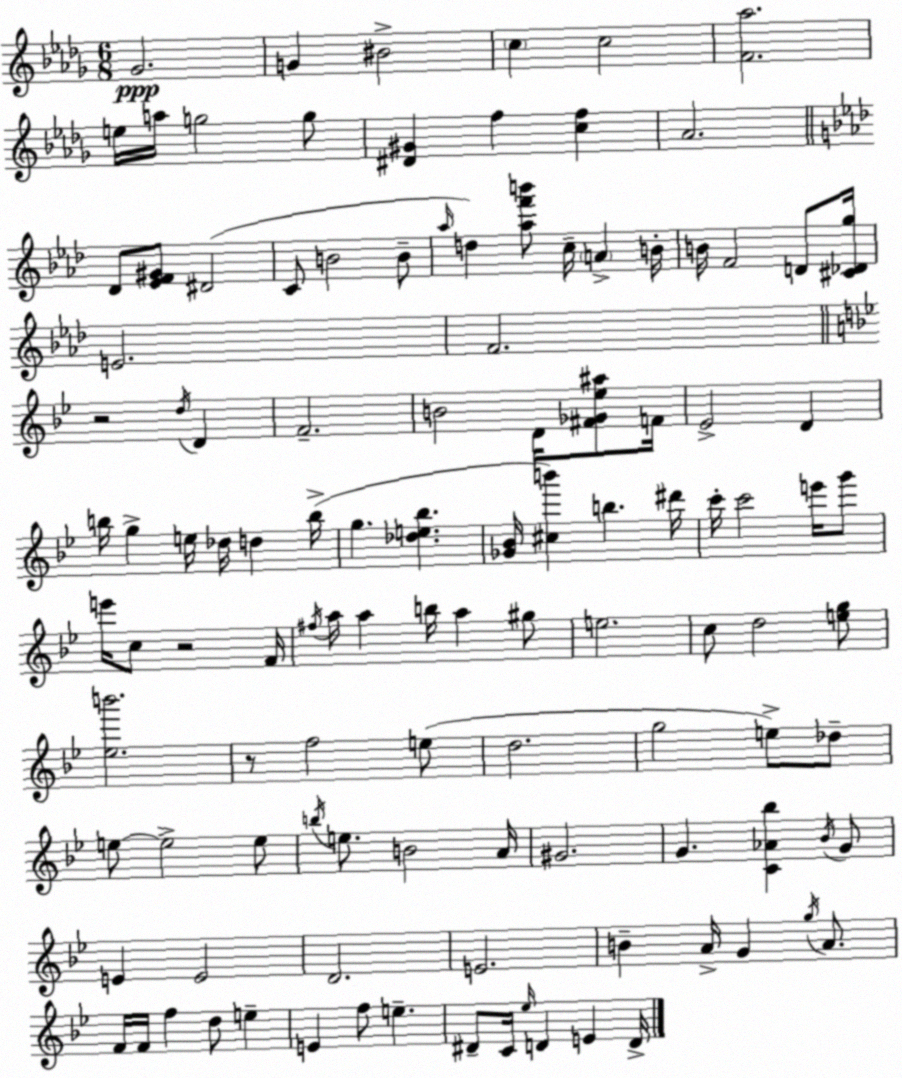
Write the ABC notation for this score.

X:1
T:
M:6/8
L:1/8
K:Bbm
!ppp!G6 | =G2 !accent!^B4 | c2 c4 | [Fa]6 |
=e/2 =a/2 =g4 =g | [^D^G]2 f2 [cf]2 | A6 ||
K:Fm
D [EF^G] (^D4 | C =B4 !tenuto!=B | {a/2} =d2) [af'=b'] !tenuto!c/2 !accent!=A2 .=B/2 | =B/2 F4 =D [^C_Dg]/2 |
=E6 | F6 ||
K:Bb
z4 {/d/2} D2 | !tenuto!F6 | =B4 D/2 [^F_Ge^a] =F/2 | !accent!E4 D2 |
=b/2 !accent!g2 =e/2 _d/2 =d2 (!accent!=b/2 | g3 [_d=eb]3 | [_GB]/2 [^c=b']2) =b3 ^d'/2 | .c'/2 c'4 =e'/2 g' |
=e'/2 c z4 F/2 | {/^f/2} a/2 a2 =b/2 a2 ^g | =e6 | c d4 [=eg] |
[e=b']6 | z f4 (=e | d6 | g4 !accent!=e) !tenuto!_d |
=e- !accent!=e4 =e | {/=b/2} =e3/2 =B4 A/2 | ^G6 | G3 [C_Ab]2 {/B/2} G |
=E2 =E4 | D6 | =E6 | !tenuto!=B2 !accent!A/2 G2 {/g/2} A3/2 |
F/2 F/2 f2 d !tenuto!=e2 | =E2 f !tenuto!=e3 | !tenuto!^D C/2 {e/2} =D2 =E2 !accent!=D/2 |]